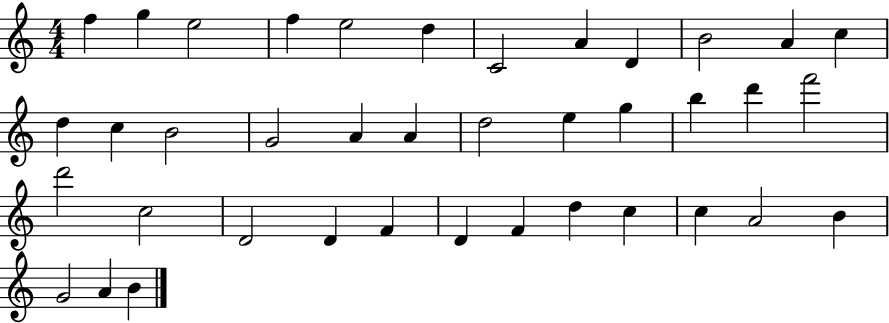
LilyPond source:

{
  \clef treble
  \numericTimeSignature
  \time 4/4
  \key c \major
  f''4 g''4 e''2 | f''4 e''2 d''4 | c'2 a'4 d'4 | b'2 a'4 c''4 | \break d''4 c''4 b'2 | g'2 a'4 a'4 | d''2 e''4 g''4 | b''4 d'''4 f'''2 | \break d'''2 c''2 | d'2 d'4 f'4 | d'4 f'4 d''4 c''4 | c''4 a'2 b'4 | \break g'2 a'4 b'4 | \bar "|."
}